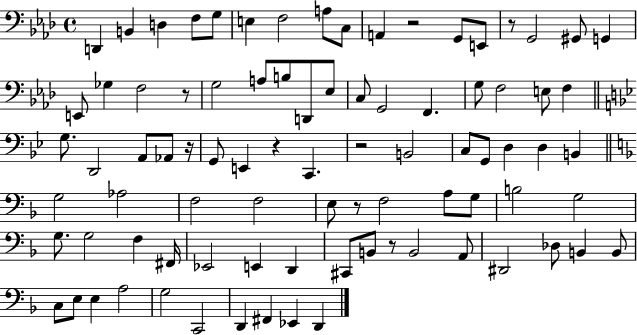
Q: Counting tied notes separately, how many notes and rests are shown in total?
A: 86